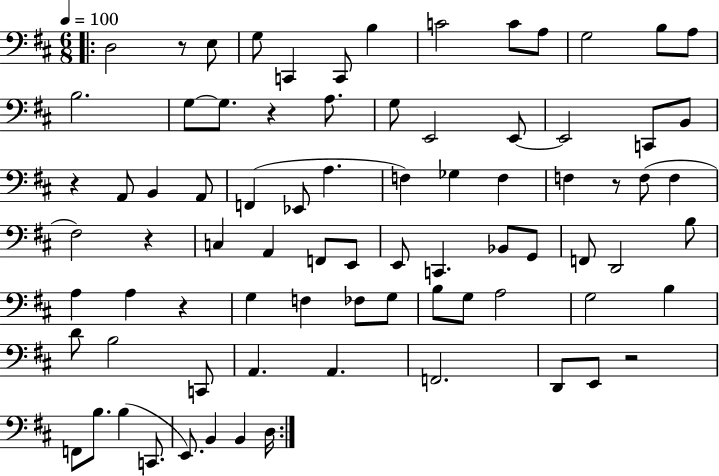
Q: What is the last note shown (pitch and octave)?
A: D3